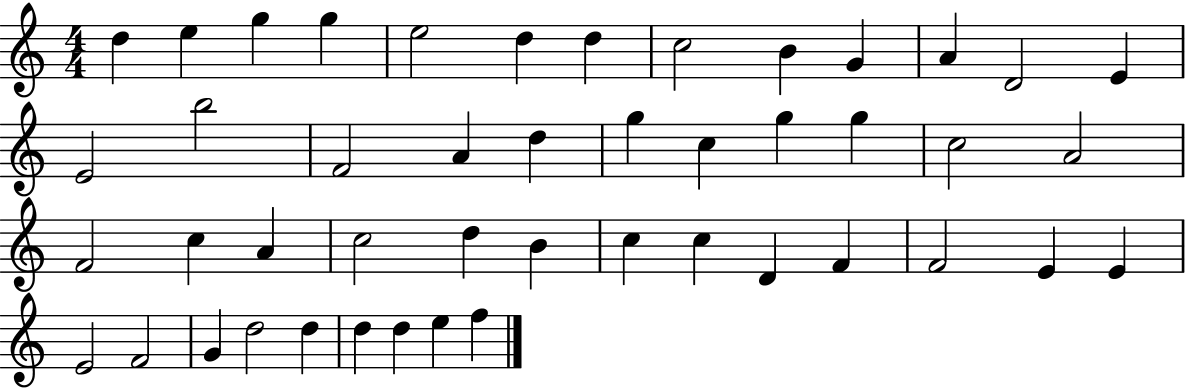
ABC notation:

X:1
T:
M:4/4
L:1/8
K:C
d2 e2 g2 g2 | e4 d2 d2 | c4 B2 G2 | A2 D4 E2 |
E4 b4 | F4 A2 d2 | g2 c2 g2 g2 | c4 A4 |
F4 c2 A2 | c4 d2 B2 | c2 c2 D2 F2 | F4 E2 E2 |
E4 F4 | G2 d4 d2 | d2 d2 e2 f2 |]